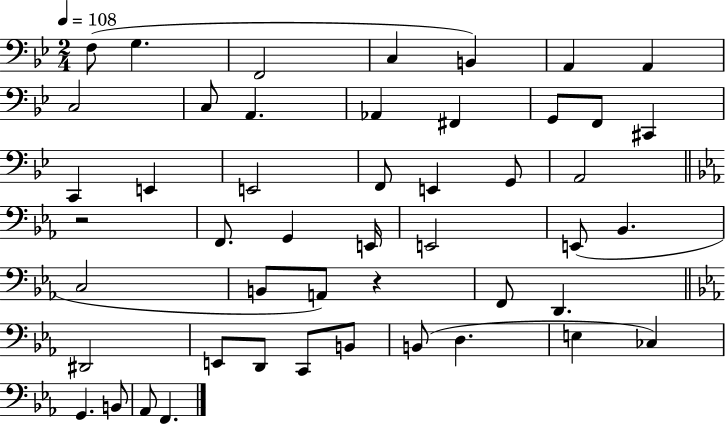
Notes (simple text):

F3/e G3/q. F2/h C3/q B2/q A2/q A2/q C3/h C3/e A2/q. Ab2/q F#2/q G2/e F2/e C#2/q C2/q E2/q E2/h F2/e E2/q G2/e A2/h R/h F2/e. G2/q E2/s E2/h E2/e Bb2/q. C3/h B2/e A2/e R/q F2/e D2/q. D#2/h E2/e D2/e C2/e B2/e B2/e D3/q. E3/q Cb3/q G2/q. B2/e Ab2/e F2/q.